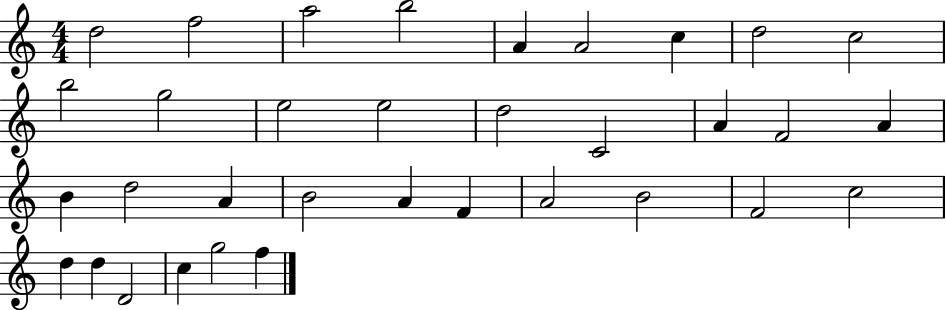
D5/h F5/h A5/h B5/h A4/q A4/h C5/q D5/h C5/h B5/h G5/h E5/h E5/h D5/h C4/h A4/q F4/h A4/q B4/q D5/h A4/q B4/h A4/q F4/q A4/h B4/h F4/h C5/h D5/q D5/q D4/h C5/q G5/h F5/q